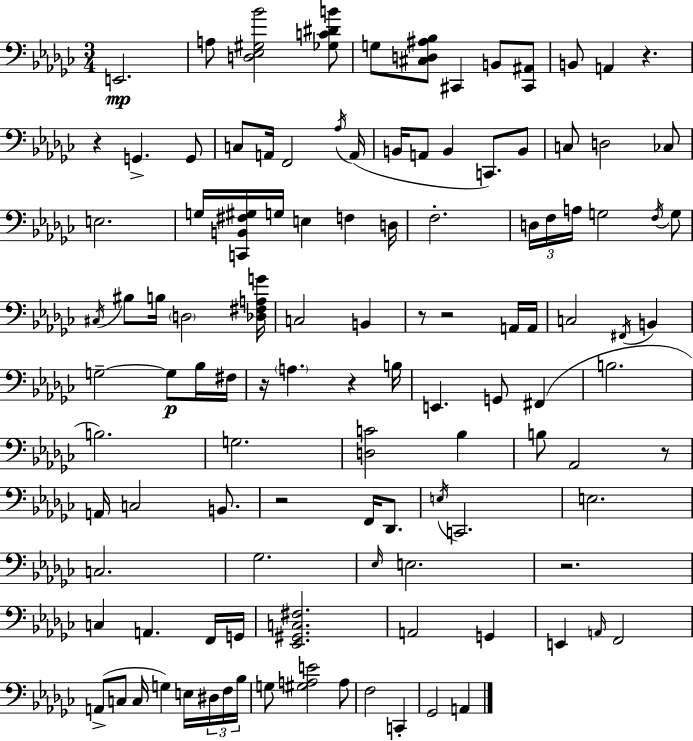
X:1
T:
M:3/4
L:1/8
K:Ebm clef=bass
!mp!=E,,6 | =A, [=D,E,^G,B]4 [_G,=C^D=B] | =G, [^C,=D,^A,B,] ^C,,2 =B,, [^C,,^A,,] | =B,, =A,,2 z3 |
z2 !accent!=G,,3 =G,, | =C, =A,,/2 F,,4 {/_A,/2} (=A,,/2 | =B,,/2 =A,, =B,,2 =C,,3/2) =B,, | =C, =D,4 _C, |
=E,6 | =G,/2 [=C,,=B,,^F,^G,]/2 =G,/2 =E,2 =F,2 =D,/2 | .F,6 | (3=D,/2 F,/2 =A,/2 =G,4 {/F,/2} =G, |
{/^C,/2} ^B, =B,/2 =D,4 [_D,^F,=A,=G]/2 | =C,4 =B,,2 | z z4 =A,,/2 =A,,/2 | =C,4 {/^F,,/2} =B,,2 |
!tenuto!=G,4- !p!=G, B,/2 ^F,/2 | z/2 =A,3 z2 =B,/2 | =E,,3 =G,, (^F,,2 | =B,6 |
=B,6) | =G,6 | [=D,=C]4 B,2 | =B, A,,4 z |
=A,,/2 =C,4 =B,,3/2 | z4 F,,/2 D,,3/2 | {/=E,/2} =C,,6 | =E,6 |
=C,6 | G,6 | {E,/2} =E,6 | z6 |
=C,2 =A,,3 F,,/2 =G,,/2 | [E,,^G,,=C,^F,]6 | =A,,4 =G,,2 | =E,,2 {=A,,/2} F,,4 |
(!accent!=A,, =C, =C,/2 =G,2) =E,/2 (3^D,/2 F,/2 B,/2 | =G, [^G,=A,=E]4 =A, | F,4 .=C,,2 | G,,4 =A,,2 |]